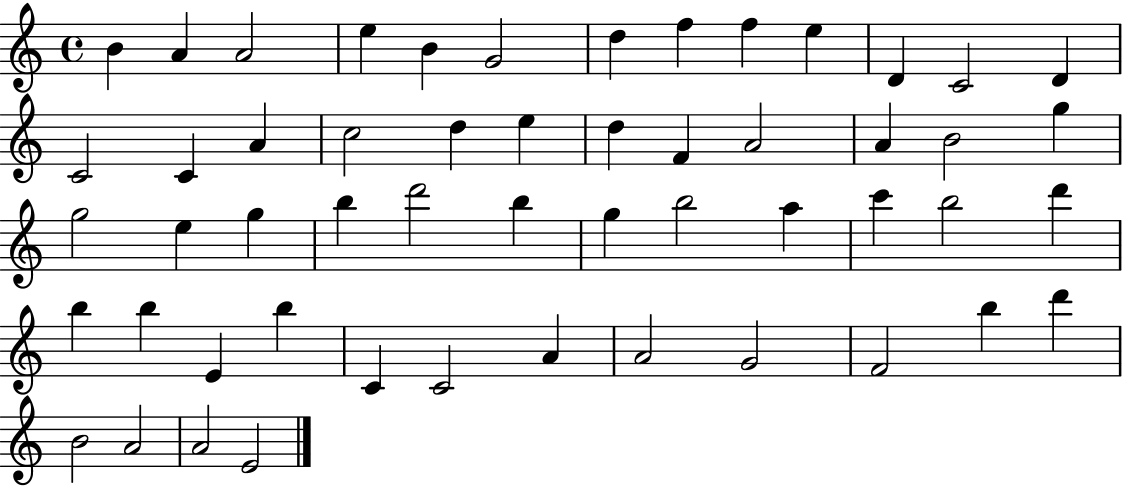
{
  \clef treble
  \time 4/4
  \defaultTimeSignature
  \key c \major
  b'4 a'4 a'2 | e''4 b'4 g'2 | d''4 f''4 f''4 e''4 | d'4 c'2 d'4 | \break c'2 c'4 a'4 | c''2 d''4 e''4 | d''4 f'4 a'2 | a'4 b'2 g''4 | \break g''2 e''4 g''4 | b''4 d'''2 b''4 | g''4 b''2 a''4 | c'''4 b''2 d'''4 | \break b''4 b''4 e'4 b''4 | c'4 c'2 a'4 | a'2 g'2 | f'2 b''4 d'''4 | \break b'2 a'2 | a'2 e'2 | \bar "|."
}